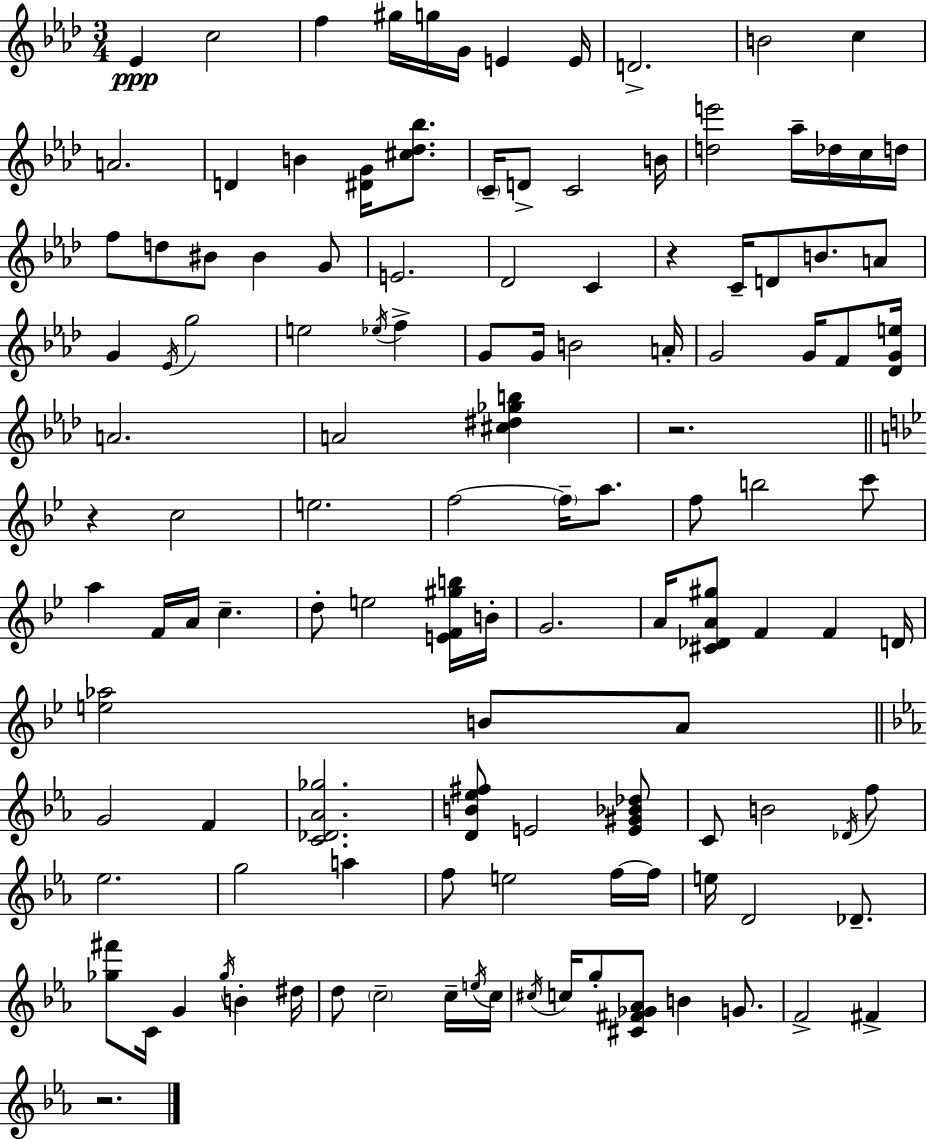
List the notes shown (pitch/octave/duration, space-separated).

Eb4/q C5/h F5/q G#5/s G5/s G4/s E4/q E4/s D4/h. B4/h C5/q A4/h. D4/q B4/q [D#4,G4]/s [C#5,Db5,Bb5]/e. C4/s D4/e C4/h B4/s [D5,E6]/h Ab5/s Db5/s C5/s D5/s F5/e D5/e B#4/e B#4/q G4/e E4/h. Db4/h C4/q R/q C4/s D4/e B4/e. A4/e G4/q {Eb4/s} G5/h E5/h {Eb5/s} F5/q G4/e G4/s B4/h A4/s G4/h G4/s F4/e [Db4,G4,E5]/s A4/h. A4/h [C#5,D#5,Gb5,B5]/q R/h. R/q C5/h E5/h. F5/h F5/s A5/e. F5/e B5/h C6/e A5/q F4/s A4/s C5/q. D5/e E5/h [E4,F4,G#5,B5]/s B4/s G4/h. A4/s [C#4,Db4,A4,G#5]/e F4/q F4/q D4/s [E5,Ab5]/h B4/e A4/e G4/h F4/q [C4,Db4,Ab4,Gb5]/h. [D4,B4,Eb5,F#5]/e E4/h [E4,G#4,Bb4,Db5]/e C4/e B4/h {Db4/s} F5/e Eb5/h. G5/h A5/q F5/e E5/h F5/s F5/s E5/s D4/h Db4/e. [Gb5,F#6]/e C4/s G4/q {Gb5/s} B4/q D#5/s D5/e C5/h C5/s {E5/s} C5/s {C#5/s} C5/s G5/e [C#4,F#4,Gb4,Ab4]/e B4/q G4/e. F4/h F#4/q R/h.